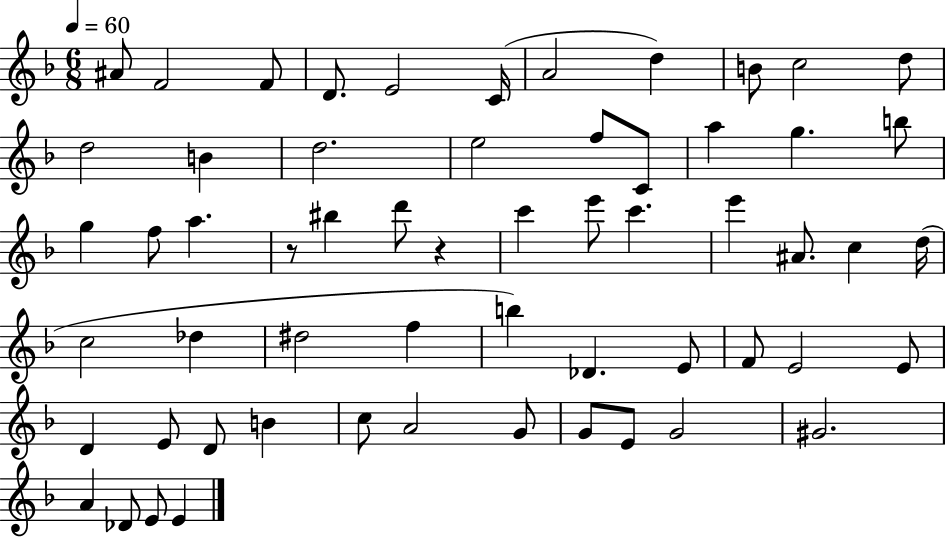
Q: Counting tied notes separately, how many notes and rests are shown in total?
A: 59